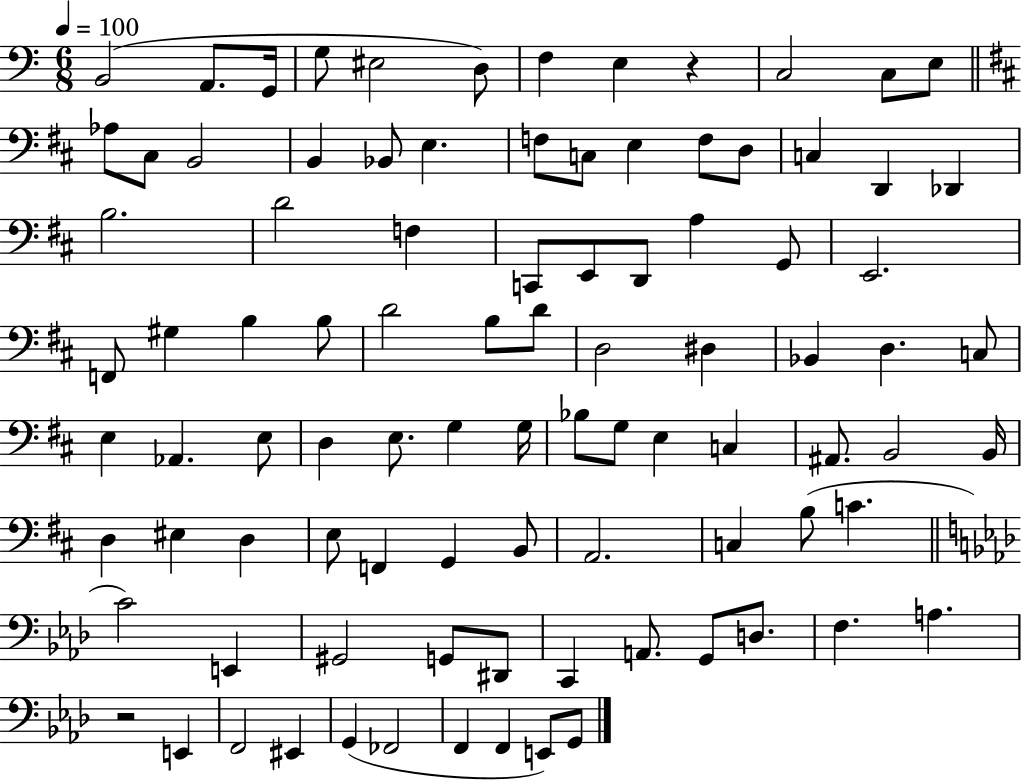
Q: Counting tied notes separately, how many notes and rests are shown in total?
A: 93